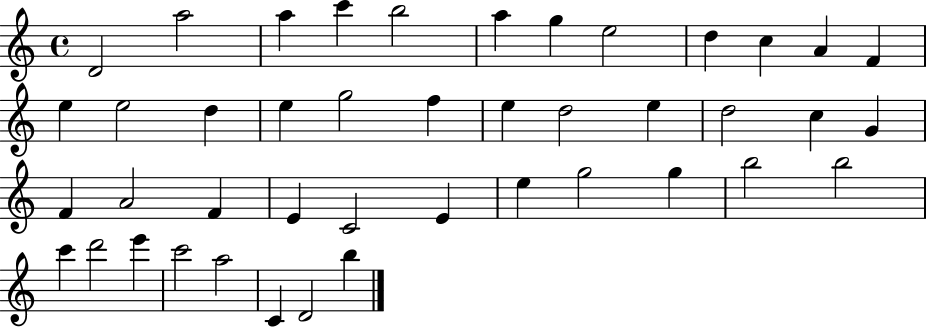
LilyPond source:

{
  \clef treble
  \time 4/4
  \defaultTimeSignature
  \key c \major
  d'2 a''2 | a''4 c'''4 b''2 | a''4 g''4 e''2 | d''4 c''4 a'4 f'4 | \break e''4 e''2 d''4 | e''4 g''2 f''4 | e''4 d''2 e''4 | d''2 c''4 g'4 | \break f'4 a'2 f'4 | e'4 c'2 e'4 | e''4 g''2 g''4 | b''2 b''2 | \break c'''4 d'''2 e'''4 | c'''2 a''2 | c'4 d'2 b''4 | \bar "|."
}